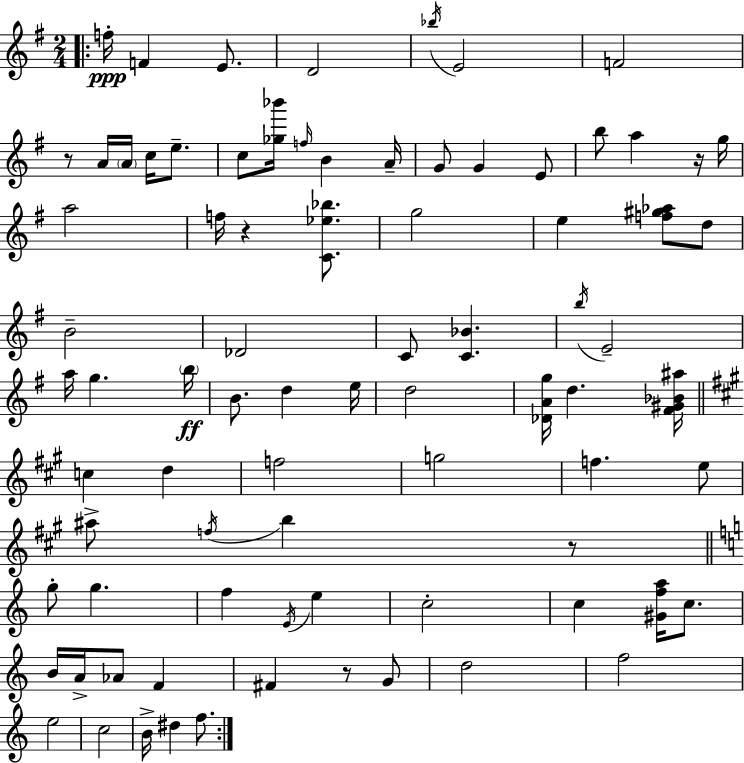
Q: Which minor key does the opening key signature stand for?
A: E minor